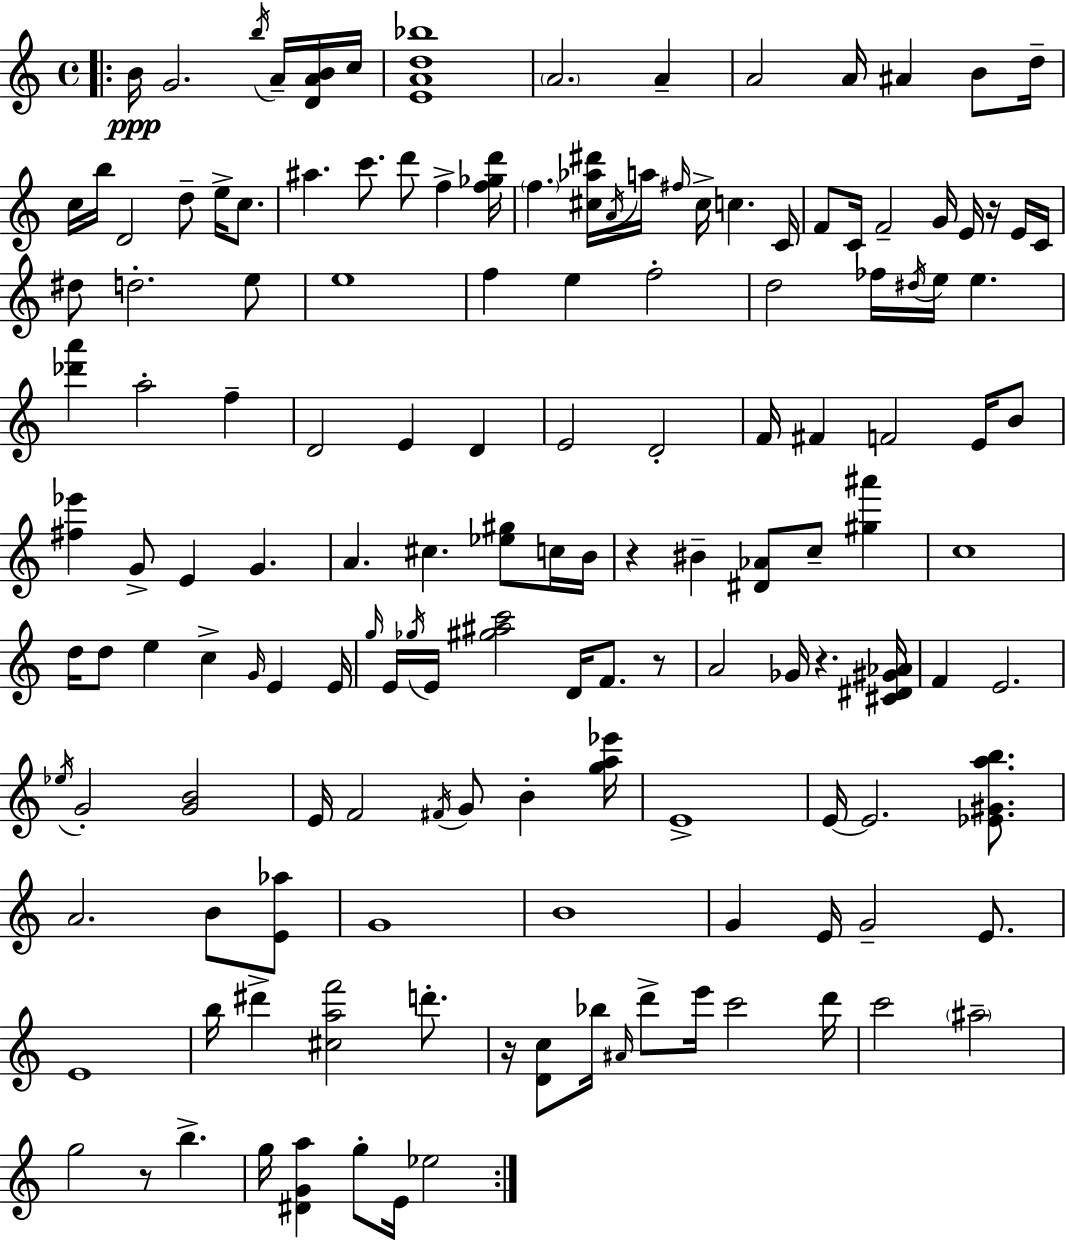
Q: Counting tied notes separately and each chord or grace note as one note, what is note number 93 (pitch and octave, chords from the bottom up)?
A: F4